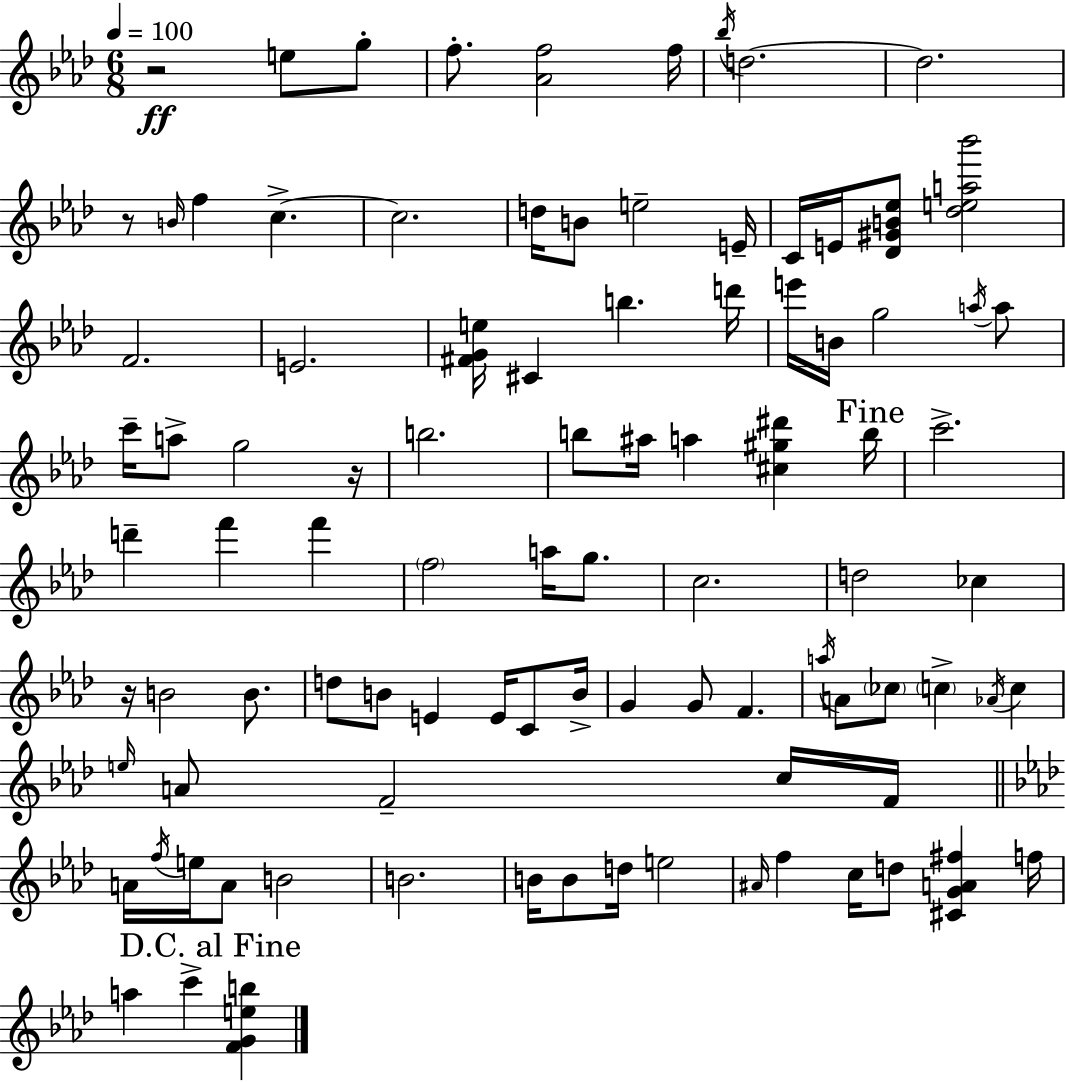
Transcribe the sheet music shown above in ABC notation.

X:1
T:
M:6/8
L:1/8
Q:1/4=100
K:Fm
!ff!z4 =e .g | .f3/2 [Af]4 f/2 | {/b/2} =d6- | =d6 |
z {=B/2} f2 !accent!c3- | c6 | =d/2 =B !tenuto!=e4 !tenuto!=E/2 | C/2 =E/2 [D^G=B_e] [d=e=a_b']4 |
F6 | =E6 | [^FG=e]/2 ^C2 =b3 =d'/2 | =e'/2 =B/2 g4 {/=a/2} =a |
!tenuto!c'/2 !accent!=a g4 z/2 | =b6 | =b ^a/2 =a2 [^c^g^d']2 =b/2 "^Fine"| !accent!c'6 |
!tenuto!=d'2 f'2 f'2 | f4 =a/2 g3/2 | c6 | =d4 _c2 |
z/2 =B4 =B3/2 | =d =B =E2 =E/2 C !accent!=B/2 | G2 G F3 | {/=a/2} =A _c !accent!=c2 {/_A/2} =c2 |
{=e/2} =A !tenuto!F4 c/2 F/2 ||
K:Ab
=A/2 {/f/2} =e/2 =A =B4 | =B6 | =B/2 =B =d/2 =e4 | {^A/2} f2 c/2 =d [^CG=A^f]2 =f/2 |
=a2 !accent!c'2 [FG=e=b]2 "^D.C. al Fine"|]